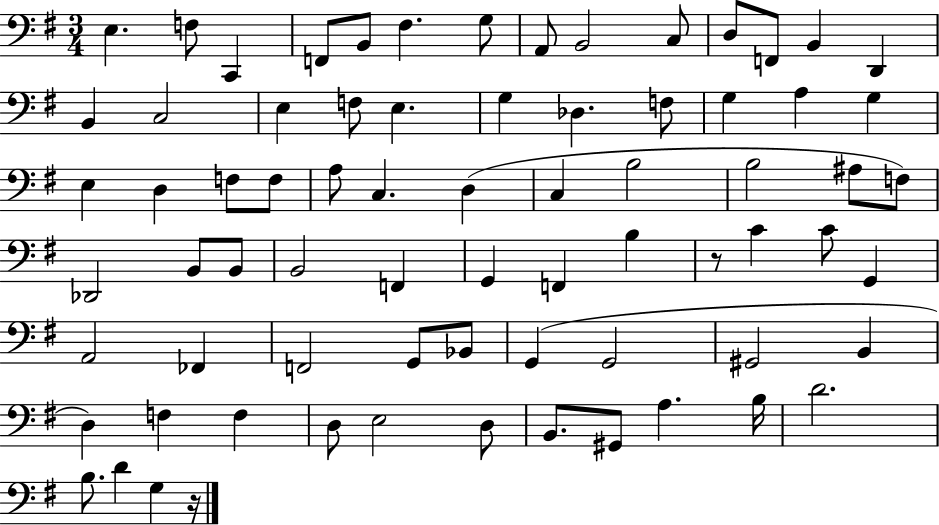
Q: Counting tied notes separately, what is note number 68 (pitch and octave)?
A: D4